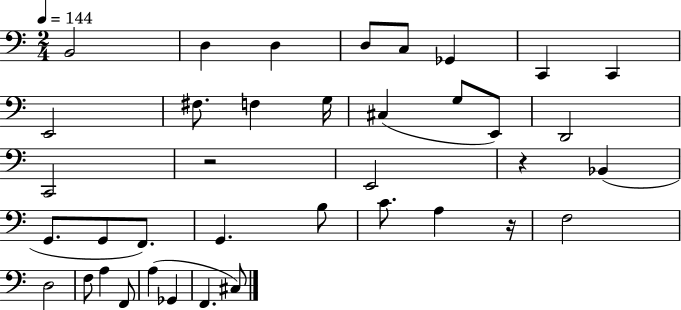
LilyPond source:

{
  \clef bass
  \numericTimeSignature
  \time 2/4
  \key c \major
  \tempo 4 = 144
  b,2 | d4 d4 | d8 c8 ges,4 | c,4 c,4 | \break e,2 | fis8. f4 g16 | cis4( g8 e,8) | d,2 | \break c,2 | r2 | e,2 | r4 bes,4( | \break g,8. g,8 f,8.) | g,4. b8 | c'8. a4 r16 | f2 | \break d2 | f8 a4 f,8 | a4( ges,4 | f,4. cis8) | \break \bar "|."
}